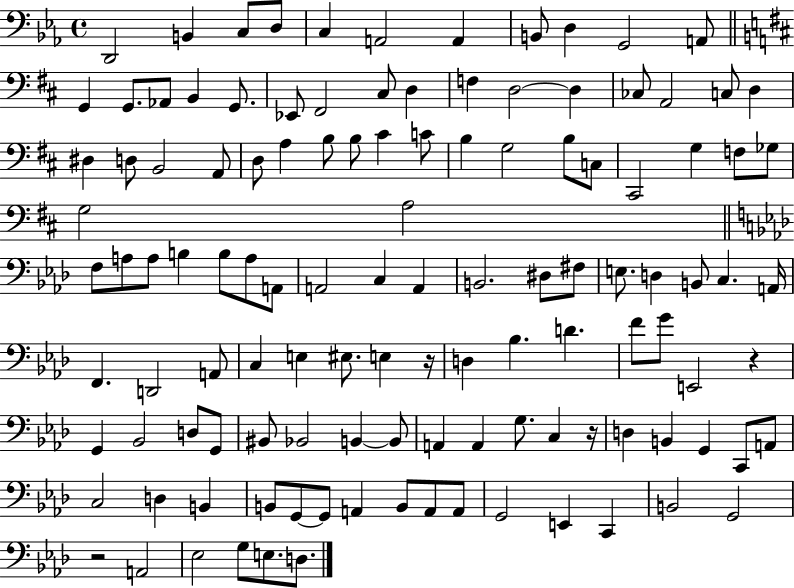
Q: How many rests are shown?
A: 4